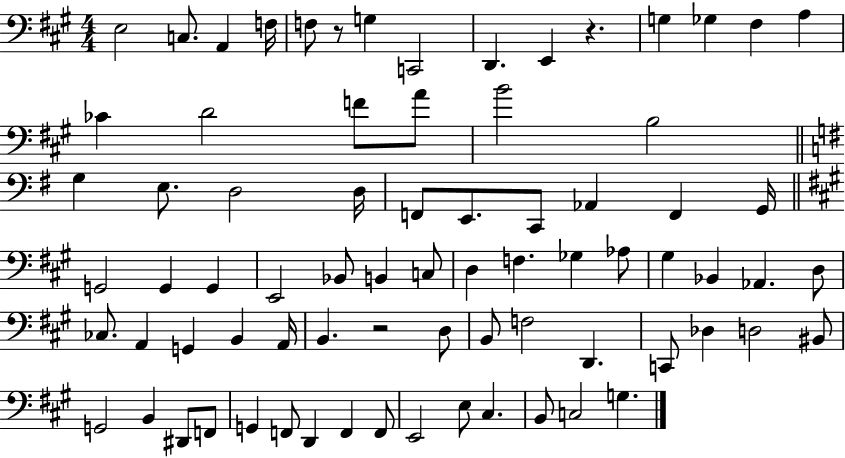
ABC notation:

X:1
T:
M:4/4
L:1/8
K:A clef=bass
E,4 =C,3/2 A,,2 =F,/2 | =F, z =G,2 =C,,4 | D,,3 E,,2 z3 | =G,2 _G,2 F,2 A,2 |
_C2 D4 =F A | B4 B,4 ||
K:G clef=bass
G,2 E,3/2 D,4 D,/2 | =F,, E,,3/2 C,, _A,,2 =F,,2 G,,/2 ||
K:A clef=bass
=G,,4 =G,,2 =G,,2 | E,,4 _B,, =B,,2 =C, | D,2 =F,3 _G,2 _A, | G,2 _B,,2 _A,,3 D, |
_C,3/2 A,,2 =G,,2 B,,2 A,,/2 | B,,3 z4 D, | B,, =F,4 D,,3 | =C,, _D,2 =D,4 ^B,, |
=G,,4 B,,2 ^D,, =F,, | =G,,2 =F,, D,,2 =F,,2 =F,, | E,,4 E, C,3 | B,, =C,4 =G,3 |]